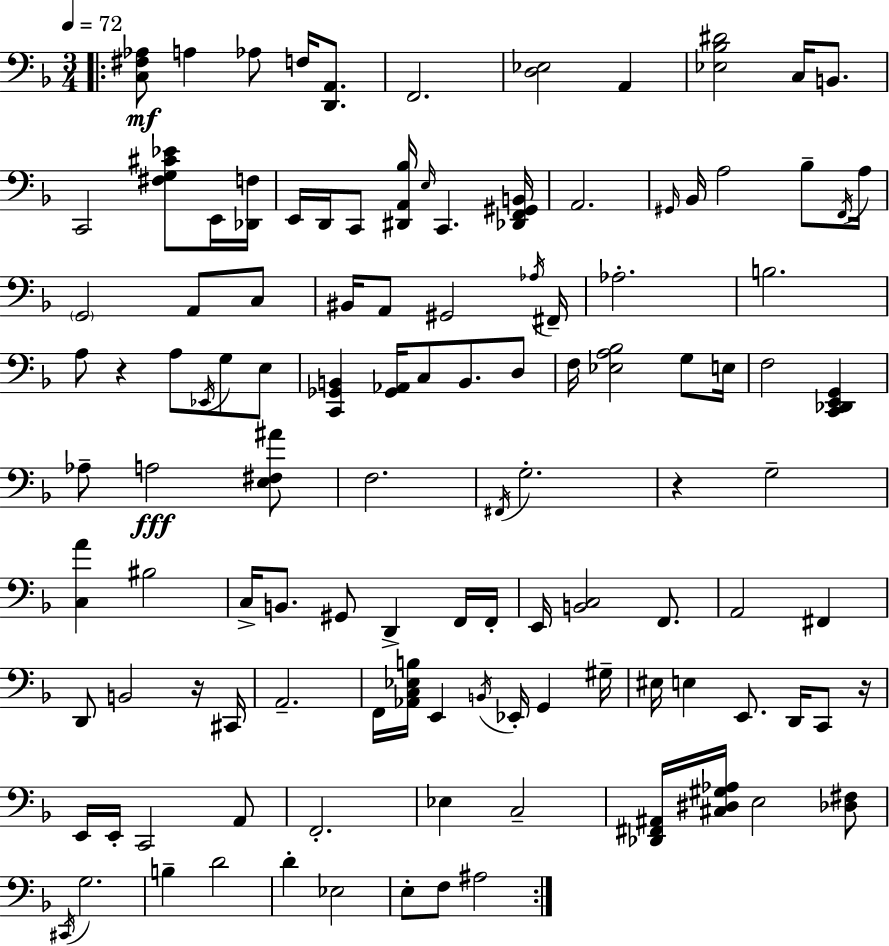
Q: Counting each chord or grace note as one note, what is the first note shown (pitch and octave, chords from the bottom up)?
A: [C3,F#3,Ab3]